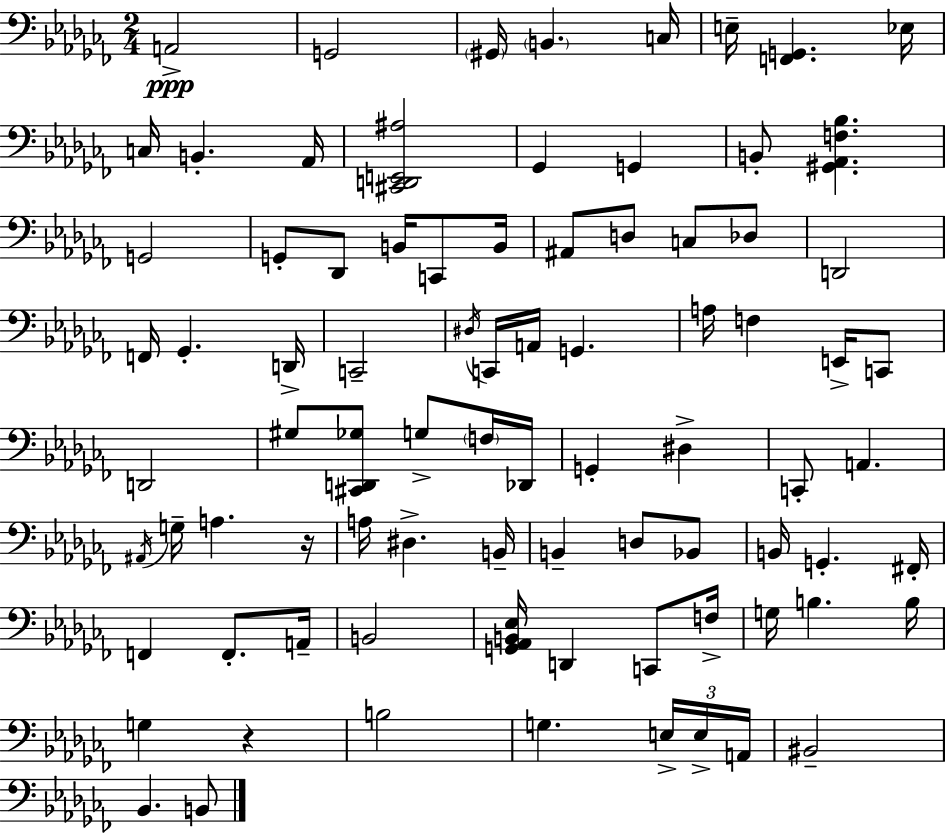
A2/h G2/h G#2/s B2/q. C3/s E3/s [F2,G2]/q. Eb3/s C3/s B2/q. Ab2/s [C#2,D2,E2,A#3]/h Gb2/q G2/q B2/e [G#2,Ab2,F3,Bb3]/q. G2/h G2/e Db2/e B2/s C2/e B2/s A#2/e D3/e C3/e Db3/e D2/h F2/s Gb2/q. D2/s C2/h {D#3/s} C2/s A2/s G2/q. A3/s F3/q E2/s C2/e D2/h G#3/e [C#2,D2,Gb3]/e G3/e F3/s Db2/s G2/q D#3/q C2/e A2/q. {A#2/s} G3/s A3/q. R/s A3/s D#3/q. B2/s B2/q D3/e Bb2/e B2/s G2/q. F#2/s F2/q F2/e. A2/s B2/h [G2,Ab2,B2,Eb3]/s D2/q C2/e F3/s G3/s B3/q. B3/s G3/q R/q B3/h G3/q. 3(E3/s E3/s A2/s) B#2/h Bb2/q. B2/e